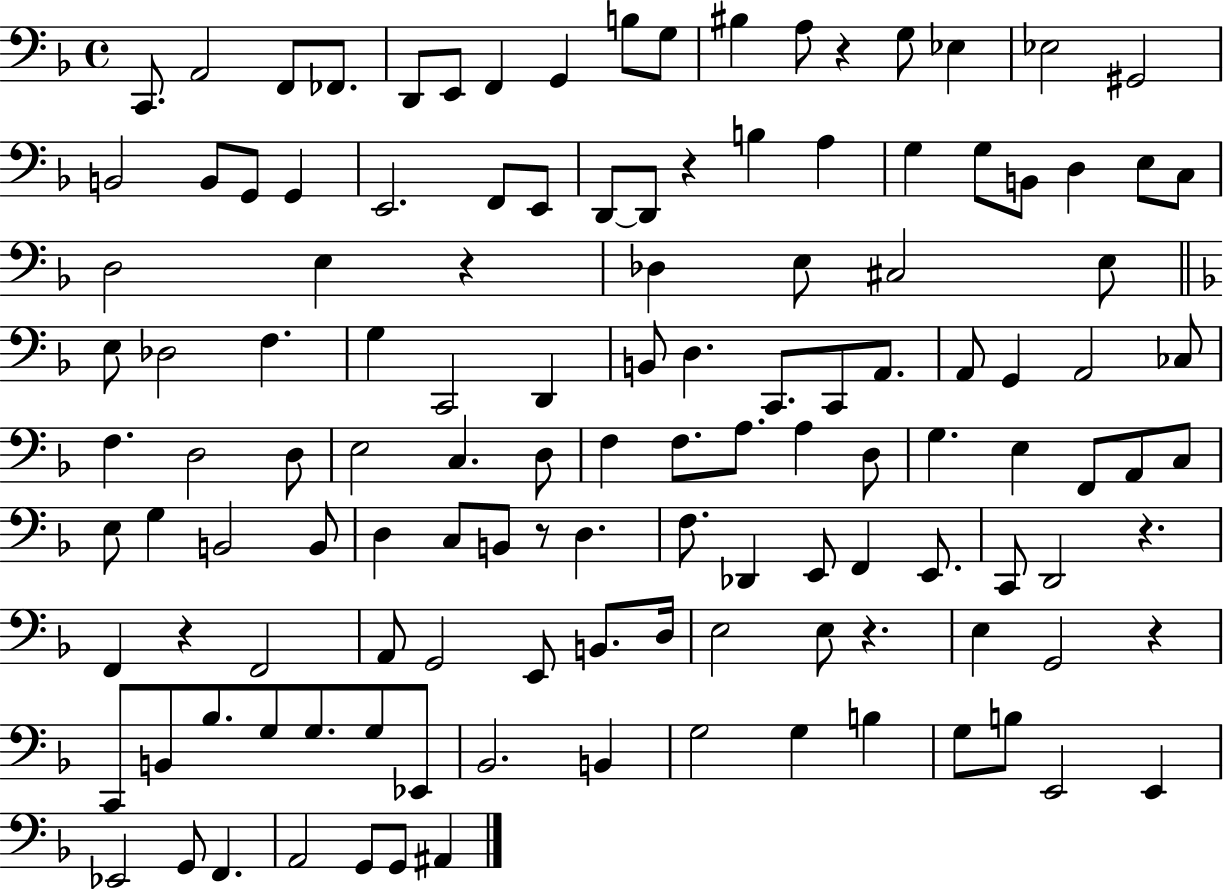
{
  \clef bass
  \time 4/4
  \defaultTimeSignature
  \key f \major
  c,8. a,2 f,8 fes,8. | d,8 e,8 f,4 g,4 b8 g8 | bis4 a8 r4 g8 ees4 | ees2 gis,2 | \break b,2 b,8 g,8 g,4 | e,2. f,8 e,8 | d,8~ d,8 r4 b4 a4 | g4 g8 b,8 d4 e8 c8 | \break d2 e4 r4 | des4 e8 cis2 e8 | \bar "||" \break \key f \major e8 des2 f4. | g4 c,2 d,4 | b,8 d4. c,8. c,8 a,8. | a,8 g,4 a,2 ces8 | \break f4. d2 d8 | e2 c4. d8 | f4 f8. a8. a4 d8 | g4. e4 f,8 a,8 c8 | \break e8 g4 b,2 b,8 | d4 c8 b,8 r8 d4. | f8. des,4 e,8 f,4 e,8. | c,8 d,2 r4. | \break f,4 r4 f,2 | a,8 g,2 e,8 b,8. d16 | e2 e8 r4. | e4 g,2 r4 | \break c,8 b,8 bes8. g8 g8. g8 ees,8 | bes,2. b,4 | g2 g4 b4 | g8 b8 e,2 e,4 | \break ees,2 g,8 f,4. | a,2 g,8 g,8 ais,4 | \bar "|."
}